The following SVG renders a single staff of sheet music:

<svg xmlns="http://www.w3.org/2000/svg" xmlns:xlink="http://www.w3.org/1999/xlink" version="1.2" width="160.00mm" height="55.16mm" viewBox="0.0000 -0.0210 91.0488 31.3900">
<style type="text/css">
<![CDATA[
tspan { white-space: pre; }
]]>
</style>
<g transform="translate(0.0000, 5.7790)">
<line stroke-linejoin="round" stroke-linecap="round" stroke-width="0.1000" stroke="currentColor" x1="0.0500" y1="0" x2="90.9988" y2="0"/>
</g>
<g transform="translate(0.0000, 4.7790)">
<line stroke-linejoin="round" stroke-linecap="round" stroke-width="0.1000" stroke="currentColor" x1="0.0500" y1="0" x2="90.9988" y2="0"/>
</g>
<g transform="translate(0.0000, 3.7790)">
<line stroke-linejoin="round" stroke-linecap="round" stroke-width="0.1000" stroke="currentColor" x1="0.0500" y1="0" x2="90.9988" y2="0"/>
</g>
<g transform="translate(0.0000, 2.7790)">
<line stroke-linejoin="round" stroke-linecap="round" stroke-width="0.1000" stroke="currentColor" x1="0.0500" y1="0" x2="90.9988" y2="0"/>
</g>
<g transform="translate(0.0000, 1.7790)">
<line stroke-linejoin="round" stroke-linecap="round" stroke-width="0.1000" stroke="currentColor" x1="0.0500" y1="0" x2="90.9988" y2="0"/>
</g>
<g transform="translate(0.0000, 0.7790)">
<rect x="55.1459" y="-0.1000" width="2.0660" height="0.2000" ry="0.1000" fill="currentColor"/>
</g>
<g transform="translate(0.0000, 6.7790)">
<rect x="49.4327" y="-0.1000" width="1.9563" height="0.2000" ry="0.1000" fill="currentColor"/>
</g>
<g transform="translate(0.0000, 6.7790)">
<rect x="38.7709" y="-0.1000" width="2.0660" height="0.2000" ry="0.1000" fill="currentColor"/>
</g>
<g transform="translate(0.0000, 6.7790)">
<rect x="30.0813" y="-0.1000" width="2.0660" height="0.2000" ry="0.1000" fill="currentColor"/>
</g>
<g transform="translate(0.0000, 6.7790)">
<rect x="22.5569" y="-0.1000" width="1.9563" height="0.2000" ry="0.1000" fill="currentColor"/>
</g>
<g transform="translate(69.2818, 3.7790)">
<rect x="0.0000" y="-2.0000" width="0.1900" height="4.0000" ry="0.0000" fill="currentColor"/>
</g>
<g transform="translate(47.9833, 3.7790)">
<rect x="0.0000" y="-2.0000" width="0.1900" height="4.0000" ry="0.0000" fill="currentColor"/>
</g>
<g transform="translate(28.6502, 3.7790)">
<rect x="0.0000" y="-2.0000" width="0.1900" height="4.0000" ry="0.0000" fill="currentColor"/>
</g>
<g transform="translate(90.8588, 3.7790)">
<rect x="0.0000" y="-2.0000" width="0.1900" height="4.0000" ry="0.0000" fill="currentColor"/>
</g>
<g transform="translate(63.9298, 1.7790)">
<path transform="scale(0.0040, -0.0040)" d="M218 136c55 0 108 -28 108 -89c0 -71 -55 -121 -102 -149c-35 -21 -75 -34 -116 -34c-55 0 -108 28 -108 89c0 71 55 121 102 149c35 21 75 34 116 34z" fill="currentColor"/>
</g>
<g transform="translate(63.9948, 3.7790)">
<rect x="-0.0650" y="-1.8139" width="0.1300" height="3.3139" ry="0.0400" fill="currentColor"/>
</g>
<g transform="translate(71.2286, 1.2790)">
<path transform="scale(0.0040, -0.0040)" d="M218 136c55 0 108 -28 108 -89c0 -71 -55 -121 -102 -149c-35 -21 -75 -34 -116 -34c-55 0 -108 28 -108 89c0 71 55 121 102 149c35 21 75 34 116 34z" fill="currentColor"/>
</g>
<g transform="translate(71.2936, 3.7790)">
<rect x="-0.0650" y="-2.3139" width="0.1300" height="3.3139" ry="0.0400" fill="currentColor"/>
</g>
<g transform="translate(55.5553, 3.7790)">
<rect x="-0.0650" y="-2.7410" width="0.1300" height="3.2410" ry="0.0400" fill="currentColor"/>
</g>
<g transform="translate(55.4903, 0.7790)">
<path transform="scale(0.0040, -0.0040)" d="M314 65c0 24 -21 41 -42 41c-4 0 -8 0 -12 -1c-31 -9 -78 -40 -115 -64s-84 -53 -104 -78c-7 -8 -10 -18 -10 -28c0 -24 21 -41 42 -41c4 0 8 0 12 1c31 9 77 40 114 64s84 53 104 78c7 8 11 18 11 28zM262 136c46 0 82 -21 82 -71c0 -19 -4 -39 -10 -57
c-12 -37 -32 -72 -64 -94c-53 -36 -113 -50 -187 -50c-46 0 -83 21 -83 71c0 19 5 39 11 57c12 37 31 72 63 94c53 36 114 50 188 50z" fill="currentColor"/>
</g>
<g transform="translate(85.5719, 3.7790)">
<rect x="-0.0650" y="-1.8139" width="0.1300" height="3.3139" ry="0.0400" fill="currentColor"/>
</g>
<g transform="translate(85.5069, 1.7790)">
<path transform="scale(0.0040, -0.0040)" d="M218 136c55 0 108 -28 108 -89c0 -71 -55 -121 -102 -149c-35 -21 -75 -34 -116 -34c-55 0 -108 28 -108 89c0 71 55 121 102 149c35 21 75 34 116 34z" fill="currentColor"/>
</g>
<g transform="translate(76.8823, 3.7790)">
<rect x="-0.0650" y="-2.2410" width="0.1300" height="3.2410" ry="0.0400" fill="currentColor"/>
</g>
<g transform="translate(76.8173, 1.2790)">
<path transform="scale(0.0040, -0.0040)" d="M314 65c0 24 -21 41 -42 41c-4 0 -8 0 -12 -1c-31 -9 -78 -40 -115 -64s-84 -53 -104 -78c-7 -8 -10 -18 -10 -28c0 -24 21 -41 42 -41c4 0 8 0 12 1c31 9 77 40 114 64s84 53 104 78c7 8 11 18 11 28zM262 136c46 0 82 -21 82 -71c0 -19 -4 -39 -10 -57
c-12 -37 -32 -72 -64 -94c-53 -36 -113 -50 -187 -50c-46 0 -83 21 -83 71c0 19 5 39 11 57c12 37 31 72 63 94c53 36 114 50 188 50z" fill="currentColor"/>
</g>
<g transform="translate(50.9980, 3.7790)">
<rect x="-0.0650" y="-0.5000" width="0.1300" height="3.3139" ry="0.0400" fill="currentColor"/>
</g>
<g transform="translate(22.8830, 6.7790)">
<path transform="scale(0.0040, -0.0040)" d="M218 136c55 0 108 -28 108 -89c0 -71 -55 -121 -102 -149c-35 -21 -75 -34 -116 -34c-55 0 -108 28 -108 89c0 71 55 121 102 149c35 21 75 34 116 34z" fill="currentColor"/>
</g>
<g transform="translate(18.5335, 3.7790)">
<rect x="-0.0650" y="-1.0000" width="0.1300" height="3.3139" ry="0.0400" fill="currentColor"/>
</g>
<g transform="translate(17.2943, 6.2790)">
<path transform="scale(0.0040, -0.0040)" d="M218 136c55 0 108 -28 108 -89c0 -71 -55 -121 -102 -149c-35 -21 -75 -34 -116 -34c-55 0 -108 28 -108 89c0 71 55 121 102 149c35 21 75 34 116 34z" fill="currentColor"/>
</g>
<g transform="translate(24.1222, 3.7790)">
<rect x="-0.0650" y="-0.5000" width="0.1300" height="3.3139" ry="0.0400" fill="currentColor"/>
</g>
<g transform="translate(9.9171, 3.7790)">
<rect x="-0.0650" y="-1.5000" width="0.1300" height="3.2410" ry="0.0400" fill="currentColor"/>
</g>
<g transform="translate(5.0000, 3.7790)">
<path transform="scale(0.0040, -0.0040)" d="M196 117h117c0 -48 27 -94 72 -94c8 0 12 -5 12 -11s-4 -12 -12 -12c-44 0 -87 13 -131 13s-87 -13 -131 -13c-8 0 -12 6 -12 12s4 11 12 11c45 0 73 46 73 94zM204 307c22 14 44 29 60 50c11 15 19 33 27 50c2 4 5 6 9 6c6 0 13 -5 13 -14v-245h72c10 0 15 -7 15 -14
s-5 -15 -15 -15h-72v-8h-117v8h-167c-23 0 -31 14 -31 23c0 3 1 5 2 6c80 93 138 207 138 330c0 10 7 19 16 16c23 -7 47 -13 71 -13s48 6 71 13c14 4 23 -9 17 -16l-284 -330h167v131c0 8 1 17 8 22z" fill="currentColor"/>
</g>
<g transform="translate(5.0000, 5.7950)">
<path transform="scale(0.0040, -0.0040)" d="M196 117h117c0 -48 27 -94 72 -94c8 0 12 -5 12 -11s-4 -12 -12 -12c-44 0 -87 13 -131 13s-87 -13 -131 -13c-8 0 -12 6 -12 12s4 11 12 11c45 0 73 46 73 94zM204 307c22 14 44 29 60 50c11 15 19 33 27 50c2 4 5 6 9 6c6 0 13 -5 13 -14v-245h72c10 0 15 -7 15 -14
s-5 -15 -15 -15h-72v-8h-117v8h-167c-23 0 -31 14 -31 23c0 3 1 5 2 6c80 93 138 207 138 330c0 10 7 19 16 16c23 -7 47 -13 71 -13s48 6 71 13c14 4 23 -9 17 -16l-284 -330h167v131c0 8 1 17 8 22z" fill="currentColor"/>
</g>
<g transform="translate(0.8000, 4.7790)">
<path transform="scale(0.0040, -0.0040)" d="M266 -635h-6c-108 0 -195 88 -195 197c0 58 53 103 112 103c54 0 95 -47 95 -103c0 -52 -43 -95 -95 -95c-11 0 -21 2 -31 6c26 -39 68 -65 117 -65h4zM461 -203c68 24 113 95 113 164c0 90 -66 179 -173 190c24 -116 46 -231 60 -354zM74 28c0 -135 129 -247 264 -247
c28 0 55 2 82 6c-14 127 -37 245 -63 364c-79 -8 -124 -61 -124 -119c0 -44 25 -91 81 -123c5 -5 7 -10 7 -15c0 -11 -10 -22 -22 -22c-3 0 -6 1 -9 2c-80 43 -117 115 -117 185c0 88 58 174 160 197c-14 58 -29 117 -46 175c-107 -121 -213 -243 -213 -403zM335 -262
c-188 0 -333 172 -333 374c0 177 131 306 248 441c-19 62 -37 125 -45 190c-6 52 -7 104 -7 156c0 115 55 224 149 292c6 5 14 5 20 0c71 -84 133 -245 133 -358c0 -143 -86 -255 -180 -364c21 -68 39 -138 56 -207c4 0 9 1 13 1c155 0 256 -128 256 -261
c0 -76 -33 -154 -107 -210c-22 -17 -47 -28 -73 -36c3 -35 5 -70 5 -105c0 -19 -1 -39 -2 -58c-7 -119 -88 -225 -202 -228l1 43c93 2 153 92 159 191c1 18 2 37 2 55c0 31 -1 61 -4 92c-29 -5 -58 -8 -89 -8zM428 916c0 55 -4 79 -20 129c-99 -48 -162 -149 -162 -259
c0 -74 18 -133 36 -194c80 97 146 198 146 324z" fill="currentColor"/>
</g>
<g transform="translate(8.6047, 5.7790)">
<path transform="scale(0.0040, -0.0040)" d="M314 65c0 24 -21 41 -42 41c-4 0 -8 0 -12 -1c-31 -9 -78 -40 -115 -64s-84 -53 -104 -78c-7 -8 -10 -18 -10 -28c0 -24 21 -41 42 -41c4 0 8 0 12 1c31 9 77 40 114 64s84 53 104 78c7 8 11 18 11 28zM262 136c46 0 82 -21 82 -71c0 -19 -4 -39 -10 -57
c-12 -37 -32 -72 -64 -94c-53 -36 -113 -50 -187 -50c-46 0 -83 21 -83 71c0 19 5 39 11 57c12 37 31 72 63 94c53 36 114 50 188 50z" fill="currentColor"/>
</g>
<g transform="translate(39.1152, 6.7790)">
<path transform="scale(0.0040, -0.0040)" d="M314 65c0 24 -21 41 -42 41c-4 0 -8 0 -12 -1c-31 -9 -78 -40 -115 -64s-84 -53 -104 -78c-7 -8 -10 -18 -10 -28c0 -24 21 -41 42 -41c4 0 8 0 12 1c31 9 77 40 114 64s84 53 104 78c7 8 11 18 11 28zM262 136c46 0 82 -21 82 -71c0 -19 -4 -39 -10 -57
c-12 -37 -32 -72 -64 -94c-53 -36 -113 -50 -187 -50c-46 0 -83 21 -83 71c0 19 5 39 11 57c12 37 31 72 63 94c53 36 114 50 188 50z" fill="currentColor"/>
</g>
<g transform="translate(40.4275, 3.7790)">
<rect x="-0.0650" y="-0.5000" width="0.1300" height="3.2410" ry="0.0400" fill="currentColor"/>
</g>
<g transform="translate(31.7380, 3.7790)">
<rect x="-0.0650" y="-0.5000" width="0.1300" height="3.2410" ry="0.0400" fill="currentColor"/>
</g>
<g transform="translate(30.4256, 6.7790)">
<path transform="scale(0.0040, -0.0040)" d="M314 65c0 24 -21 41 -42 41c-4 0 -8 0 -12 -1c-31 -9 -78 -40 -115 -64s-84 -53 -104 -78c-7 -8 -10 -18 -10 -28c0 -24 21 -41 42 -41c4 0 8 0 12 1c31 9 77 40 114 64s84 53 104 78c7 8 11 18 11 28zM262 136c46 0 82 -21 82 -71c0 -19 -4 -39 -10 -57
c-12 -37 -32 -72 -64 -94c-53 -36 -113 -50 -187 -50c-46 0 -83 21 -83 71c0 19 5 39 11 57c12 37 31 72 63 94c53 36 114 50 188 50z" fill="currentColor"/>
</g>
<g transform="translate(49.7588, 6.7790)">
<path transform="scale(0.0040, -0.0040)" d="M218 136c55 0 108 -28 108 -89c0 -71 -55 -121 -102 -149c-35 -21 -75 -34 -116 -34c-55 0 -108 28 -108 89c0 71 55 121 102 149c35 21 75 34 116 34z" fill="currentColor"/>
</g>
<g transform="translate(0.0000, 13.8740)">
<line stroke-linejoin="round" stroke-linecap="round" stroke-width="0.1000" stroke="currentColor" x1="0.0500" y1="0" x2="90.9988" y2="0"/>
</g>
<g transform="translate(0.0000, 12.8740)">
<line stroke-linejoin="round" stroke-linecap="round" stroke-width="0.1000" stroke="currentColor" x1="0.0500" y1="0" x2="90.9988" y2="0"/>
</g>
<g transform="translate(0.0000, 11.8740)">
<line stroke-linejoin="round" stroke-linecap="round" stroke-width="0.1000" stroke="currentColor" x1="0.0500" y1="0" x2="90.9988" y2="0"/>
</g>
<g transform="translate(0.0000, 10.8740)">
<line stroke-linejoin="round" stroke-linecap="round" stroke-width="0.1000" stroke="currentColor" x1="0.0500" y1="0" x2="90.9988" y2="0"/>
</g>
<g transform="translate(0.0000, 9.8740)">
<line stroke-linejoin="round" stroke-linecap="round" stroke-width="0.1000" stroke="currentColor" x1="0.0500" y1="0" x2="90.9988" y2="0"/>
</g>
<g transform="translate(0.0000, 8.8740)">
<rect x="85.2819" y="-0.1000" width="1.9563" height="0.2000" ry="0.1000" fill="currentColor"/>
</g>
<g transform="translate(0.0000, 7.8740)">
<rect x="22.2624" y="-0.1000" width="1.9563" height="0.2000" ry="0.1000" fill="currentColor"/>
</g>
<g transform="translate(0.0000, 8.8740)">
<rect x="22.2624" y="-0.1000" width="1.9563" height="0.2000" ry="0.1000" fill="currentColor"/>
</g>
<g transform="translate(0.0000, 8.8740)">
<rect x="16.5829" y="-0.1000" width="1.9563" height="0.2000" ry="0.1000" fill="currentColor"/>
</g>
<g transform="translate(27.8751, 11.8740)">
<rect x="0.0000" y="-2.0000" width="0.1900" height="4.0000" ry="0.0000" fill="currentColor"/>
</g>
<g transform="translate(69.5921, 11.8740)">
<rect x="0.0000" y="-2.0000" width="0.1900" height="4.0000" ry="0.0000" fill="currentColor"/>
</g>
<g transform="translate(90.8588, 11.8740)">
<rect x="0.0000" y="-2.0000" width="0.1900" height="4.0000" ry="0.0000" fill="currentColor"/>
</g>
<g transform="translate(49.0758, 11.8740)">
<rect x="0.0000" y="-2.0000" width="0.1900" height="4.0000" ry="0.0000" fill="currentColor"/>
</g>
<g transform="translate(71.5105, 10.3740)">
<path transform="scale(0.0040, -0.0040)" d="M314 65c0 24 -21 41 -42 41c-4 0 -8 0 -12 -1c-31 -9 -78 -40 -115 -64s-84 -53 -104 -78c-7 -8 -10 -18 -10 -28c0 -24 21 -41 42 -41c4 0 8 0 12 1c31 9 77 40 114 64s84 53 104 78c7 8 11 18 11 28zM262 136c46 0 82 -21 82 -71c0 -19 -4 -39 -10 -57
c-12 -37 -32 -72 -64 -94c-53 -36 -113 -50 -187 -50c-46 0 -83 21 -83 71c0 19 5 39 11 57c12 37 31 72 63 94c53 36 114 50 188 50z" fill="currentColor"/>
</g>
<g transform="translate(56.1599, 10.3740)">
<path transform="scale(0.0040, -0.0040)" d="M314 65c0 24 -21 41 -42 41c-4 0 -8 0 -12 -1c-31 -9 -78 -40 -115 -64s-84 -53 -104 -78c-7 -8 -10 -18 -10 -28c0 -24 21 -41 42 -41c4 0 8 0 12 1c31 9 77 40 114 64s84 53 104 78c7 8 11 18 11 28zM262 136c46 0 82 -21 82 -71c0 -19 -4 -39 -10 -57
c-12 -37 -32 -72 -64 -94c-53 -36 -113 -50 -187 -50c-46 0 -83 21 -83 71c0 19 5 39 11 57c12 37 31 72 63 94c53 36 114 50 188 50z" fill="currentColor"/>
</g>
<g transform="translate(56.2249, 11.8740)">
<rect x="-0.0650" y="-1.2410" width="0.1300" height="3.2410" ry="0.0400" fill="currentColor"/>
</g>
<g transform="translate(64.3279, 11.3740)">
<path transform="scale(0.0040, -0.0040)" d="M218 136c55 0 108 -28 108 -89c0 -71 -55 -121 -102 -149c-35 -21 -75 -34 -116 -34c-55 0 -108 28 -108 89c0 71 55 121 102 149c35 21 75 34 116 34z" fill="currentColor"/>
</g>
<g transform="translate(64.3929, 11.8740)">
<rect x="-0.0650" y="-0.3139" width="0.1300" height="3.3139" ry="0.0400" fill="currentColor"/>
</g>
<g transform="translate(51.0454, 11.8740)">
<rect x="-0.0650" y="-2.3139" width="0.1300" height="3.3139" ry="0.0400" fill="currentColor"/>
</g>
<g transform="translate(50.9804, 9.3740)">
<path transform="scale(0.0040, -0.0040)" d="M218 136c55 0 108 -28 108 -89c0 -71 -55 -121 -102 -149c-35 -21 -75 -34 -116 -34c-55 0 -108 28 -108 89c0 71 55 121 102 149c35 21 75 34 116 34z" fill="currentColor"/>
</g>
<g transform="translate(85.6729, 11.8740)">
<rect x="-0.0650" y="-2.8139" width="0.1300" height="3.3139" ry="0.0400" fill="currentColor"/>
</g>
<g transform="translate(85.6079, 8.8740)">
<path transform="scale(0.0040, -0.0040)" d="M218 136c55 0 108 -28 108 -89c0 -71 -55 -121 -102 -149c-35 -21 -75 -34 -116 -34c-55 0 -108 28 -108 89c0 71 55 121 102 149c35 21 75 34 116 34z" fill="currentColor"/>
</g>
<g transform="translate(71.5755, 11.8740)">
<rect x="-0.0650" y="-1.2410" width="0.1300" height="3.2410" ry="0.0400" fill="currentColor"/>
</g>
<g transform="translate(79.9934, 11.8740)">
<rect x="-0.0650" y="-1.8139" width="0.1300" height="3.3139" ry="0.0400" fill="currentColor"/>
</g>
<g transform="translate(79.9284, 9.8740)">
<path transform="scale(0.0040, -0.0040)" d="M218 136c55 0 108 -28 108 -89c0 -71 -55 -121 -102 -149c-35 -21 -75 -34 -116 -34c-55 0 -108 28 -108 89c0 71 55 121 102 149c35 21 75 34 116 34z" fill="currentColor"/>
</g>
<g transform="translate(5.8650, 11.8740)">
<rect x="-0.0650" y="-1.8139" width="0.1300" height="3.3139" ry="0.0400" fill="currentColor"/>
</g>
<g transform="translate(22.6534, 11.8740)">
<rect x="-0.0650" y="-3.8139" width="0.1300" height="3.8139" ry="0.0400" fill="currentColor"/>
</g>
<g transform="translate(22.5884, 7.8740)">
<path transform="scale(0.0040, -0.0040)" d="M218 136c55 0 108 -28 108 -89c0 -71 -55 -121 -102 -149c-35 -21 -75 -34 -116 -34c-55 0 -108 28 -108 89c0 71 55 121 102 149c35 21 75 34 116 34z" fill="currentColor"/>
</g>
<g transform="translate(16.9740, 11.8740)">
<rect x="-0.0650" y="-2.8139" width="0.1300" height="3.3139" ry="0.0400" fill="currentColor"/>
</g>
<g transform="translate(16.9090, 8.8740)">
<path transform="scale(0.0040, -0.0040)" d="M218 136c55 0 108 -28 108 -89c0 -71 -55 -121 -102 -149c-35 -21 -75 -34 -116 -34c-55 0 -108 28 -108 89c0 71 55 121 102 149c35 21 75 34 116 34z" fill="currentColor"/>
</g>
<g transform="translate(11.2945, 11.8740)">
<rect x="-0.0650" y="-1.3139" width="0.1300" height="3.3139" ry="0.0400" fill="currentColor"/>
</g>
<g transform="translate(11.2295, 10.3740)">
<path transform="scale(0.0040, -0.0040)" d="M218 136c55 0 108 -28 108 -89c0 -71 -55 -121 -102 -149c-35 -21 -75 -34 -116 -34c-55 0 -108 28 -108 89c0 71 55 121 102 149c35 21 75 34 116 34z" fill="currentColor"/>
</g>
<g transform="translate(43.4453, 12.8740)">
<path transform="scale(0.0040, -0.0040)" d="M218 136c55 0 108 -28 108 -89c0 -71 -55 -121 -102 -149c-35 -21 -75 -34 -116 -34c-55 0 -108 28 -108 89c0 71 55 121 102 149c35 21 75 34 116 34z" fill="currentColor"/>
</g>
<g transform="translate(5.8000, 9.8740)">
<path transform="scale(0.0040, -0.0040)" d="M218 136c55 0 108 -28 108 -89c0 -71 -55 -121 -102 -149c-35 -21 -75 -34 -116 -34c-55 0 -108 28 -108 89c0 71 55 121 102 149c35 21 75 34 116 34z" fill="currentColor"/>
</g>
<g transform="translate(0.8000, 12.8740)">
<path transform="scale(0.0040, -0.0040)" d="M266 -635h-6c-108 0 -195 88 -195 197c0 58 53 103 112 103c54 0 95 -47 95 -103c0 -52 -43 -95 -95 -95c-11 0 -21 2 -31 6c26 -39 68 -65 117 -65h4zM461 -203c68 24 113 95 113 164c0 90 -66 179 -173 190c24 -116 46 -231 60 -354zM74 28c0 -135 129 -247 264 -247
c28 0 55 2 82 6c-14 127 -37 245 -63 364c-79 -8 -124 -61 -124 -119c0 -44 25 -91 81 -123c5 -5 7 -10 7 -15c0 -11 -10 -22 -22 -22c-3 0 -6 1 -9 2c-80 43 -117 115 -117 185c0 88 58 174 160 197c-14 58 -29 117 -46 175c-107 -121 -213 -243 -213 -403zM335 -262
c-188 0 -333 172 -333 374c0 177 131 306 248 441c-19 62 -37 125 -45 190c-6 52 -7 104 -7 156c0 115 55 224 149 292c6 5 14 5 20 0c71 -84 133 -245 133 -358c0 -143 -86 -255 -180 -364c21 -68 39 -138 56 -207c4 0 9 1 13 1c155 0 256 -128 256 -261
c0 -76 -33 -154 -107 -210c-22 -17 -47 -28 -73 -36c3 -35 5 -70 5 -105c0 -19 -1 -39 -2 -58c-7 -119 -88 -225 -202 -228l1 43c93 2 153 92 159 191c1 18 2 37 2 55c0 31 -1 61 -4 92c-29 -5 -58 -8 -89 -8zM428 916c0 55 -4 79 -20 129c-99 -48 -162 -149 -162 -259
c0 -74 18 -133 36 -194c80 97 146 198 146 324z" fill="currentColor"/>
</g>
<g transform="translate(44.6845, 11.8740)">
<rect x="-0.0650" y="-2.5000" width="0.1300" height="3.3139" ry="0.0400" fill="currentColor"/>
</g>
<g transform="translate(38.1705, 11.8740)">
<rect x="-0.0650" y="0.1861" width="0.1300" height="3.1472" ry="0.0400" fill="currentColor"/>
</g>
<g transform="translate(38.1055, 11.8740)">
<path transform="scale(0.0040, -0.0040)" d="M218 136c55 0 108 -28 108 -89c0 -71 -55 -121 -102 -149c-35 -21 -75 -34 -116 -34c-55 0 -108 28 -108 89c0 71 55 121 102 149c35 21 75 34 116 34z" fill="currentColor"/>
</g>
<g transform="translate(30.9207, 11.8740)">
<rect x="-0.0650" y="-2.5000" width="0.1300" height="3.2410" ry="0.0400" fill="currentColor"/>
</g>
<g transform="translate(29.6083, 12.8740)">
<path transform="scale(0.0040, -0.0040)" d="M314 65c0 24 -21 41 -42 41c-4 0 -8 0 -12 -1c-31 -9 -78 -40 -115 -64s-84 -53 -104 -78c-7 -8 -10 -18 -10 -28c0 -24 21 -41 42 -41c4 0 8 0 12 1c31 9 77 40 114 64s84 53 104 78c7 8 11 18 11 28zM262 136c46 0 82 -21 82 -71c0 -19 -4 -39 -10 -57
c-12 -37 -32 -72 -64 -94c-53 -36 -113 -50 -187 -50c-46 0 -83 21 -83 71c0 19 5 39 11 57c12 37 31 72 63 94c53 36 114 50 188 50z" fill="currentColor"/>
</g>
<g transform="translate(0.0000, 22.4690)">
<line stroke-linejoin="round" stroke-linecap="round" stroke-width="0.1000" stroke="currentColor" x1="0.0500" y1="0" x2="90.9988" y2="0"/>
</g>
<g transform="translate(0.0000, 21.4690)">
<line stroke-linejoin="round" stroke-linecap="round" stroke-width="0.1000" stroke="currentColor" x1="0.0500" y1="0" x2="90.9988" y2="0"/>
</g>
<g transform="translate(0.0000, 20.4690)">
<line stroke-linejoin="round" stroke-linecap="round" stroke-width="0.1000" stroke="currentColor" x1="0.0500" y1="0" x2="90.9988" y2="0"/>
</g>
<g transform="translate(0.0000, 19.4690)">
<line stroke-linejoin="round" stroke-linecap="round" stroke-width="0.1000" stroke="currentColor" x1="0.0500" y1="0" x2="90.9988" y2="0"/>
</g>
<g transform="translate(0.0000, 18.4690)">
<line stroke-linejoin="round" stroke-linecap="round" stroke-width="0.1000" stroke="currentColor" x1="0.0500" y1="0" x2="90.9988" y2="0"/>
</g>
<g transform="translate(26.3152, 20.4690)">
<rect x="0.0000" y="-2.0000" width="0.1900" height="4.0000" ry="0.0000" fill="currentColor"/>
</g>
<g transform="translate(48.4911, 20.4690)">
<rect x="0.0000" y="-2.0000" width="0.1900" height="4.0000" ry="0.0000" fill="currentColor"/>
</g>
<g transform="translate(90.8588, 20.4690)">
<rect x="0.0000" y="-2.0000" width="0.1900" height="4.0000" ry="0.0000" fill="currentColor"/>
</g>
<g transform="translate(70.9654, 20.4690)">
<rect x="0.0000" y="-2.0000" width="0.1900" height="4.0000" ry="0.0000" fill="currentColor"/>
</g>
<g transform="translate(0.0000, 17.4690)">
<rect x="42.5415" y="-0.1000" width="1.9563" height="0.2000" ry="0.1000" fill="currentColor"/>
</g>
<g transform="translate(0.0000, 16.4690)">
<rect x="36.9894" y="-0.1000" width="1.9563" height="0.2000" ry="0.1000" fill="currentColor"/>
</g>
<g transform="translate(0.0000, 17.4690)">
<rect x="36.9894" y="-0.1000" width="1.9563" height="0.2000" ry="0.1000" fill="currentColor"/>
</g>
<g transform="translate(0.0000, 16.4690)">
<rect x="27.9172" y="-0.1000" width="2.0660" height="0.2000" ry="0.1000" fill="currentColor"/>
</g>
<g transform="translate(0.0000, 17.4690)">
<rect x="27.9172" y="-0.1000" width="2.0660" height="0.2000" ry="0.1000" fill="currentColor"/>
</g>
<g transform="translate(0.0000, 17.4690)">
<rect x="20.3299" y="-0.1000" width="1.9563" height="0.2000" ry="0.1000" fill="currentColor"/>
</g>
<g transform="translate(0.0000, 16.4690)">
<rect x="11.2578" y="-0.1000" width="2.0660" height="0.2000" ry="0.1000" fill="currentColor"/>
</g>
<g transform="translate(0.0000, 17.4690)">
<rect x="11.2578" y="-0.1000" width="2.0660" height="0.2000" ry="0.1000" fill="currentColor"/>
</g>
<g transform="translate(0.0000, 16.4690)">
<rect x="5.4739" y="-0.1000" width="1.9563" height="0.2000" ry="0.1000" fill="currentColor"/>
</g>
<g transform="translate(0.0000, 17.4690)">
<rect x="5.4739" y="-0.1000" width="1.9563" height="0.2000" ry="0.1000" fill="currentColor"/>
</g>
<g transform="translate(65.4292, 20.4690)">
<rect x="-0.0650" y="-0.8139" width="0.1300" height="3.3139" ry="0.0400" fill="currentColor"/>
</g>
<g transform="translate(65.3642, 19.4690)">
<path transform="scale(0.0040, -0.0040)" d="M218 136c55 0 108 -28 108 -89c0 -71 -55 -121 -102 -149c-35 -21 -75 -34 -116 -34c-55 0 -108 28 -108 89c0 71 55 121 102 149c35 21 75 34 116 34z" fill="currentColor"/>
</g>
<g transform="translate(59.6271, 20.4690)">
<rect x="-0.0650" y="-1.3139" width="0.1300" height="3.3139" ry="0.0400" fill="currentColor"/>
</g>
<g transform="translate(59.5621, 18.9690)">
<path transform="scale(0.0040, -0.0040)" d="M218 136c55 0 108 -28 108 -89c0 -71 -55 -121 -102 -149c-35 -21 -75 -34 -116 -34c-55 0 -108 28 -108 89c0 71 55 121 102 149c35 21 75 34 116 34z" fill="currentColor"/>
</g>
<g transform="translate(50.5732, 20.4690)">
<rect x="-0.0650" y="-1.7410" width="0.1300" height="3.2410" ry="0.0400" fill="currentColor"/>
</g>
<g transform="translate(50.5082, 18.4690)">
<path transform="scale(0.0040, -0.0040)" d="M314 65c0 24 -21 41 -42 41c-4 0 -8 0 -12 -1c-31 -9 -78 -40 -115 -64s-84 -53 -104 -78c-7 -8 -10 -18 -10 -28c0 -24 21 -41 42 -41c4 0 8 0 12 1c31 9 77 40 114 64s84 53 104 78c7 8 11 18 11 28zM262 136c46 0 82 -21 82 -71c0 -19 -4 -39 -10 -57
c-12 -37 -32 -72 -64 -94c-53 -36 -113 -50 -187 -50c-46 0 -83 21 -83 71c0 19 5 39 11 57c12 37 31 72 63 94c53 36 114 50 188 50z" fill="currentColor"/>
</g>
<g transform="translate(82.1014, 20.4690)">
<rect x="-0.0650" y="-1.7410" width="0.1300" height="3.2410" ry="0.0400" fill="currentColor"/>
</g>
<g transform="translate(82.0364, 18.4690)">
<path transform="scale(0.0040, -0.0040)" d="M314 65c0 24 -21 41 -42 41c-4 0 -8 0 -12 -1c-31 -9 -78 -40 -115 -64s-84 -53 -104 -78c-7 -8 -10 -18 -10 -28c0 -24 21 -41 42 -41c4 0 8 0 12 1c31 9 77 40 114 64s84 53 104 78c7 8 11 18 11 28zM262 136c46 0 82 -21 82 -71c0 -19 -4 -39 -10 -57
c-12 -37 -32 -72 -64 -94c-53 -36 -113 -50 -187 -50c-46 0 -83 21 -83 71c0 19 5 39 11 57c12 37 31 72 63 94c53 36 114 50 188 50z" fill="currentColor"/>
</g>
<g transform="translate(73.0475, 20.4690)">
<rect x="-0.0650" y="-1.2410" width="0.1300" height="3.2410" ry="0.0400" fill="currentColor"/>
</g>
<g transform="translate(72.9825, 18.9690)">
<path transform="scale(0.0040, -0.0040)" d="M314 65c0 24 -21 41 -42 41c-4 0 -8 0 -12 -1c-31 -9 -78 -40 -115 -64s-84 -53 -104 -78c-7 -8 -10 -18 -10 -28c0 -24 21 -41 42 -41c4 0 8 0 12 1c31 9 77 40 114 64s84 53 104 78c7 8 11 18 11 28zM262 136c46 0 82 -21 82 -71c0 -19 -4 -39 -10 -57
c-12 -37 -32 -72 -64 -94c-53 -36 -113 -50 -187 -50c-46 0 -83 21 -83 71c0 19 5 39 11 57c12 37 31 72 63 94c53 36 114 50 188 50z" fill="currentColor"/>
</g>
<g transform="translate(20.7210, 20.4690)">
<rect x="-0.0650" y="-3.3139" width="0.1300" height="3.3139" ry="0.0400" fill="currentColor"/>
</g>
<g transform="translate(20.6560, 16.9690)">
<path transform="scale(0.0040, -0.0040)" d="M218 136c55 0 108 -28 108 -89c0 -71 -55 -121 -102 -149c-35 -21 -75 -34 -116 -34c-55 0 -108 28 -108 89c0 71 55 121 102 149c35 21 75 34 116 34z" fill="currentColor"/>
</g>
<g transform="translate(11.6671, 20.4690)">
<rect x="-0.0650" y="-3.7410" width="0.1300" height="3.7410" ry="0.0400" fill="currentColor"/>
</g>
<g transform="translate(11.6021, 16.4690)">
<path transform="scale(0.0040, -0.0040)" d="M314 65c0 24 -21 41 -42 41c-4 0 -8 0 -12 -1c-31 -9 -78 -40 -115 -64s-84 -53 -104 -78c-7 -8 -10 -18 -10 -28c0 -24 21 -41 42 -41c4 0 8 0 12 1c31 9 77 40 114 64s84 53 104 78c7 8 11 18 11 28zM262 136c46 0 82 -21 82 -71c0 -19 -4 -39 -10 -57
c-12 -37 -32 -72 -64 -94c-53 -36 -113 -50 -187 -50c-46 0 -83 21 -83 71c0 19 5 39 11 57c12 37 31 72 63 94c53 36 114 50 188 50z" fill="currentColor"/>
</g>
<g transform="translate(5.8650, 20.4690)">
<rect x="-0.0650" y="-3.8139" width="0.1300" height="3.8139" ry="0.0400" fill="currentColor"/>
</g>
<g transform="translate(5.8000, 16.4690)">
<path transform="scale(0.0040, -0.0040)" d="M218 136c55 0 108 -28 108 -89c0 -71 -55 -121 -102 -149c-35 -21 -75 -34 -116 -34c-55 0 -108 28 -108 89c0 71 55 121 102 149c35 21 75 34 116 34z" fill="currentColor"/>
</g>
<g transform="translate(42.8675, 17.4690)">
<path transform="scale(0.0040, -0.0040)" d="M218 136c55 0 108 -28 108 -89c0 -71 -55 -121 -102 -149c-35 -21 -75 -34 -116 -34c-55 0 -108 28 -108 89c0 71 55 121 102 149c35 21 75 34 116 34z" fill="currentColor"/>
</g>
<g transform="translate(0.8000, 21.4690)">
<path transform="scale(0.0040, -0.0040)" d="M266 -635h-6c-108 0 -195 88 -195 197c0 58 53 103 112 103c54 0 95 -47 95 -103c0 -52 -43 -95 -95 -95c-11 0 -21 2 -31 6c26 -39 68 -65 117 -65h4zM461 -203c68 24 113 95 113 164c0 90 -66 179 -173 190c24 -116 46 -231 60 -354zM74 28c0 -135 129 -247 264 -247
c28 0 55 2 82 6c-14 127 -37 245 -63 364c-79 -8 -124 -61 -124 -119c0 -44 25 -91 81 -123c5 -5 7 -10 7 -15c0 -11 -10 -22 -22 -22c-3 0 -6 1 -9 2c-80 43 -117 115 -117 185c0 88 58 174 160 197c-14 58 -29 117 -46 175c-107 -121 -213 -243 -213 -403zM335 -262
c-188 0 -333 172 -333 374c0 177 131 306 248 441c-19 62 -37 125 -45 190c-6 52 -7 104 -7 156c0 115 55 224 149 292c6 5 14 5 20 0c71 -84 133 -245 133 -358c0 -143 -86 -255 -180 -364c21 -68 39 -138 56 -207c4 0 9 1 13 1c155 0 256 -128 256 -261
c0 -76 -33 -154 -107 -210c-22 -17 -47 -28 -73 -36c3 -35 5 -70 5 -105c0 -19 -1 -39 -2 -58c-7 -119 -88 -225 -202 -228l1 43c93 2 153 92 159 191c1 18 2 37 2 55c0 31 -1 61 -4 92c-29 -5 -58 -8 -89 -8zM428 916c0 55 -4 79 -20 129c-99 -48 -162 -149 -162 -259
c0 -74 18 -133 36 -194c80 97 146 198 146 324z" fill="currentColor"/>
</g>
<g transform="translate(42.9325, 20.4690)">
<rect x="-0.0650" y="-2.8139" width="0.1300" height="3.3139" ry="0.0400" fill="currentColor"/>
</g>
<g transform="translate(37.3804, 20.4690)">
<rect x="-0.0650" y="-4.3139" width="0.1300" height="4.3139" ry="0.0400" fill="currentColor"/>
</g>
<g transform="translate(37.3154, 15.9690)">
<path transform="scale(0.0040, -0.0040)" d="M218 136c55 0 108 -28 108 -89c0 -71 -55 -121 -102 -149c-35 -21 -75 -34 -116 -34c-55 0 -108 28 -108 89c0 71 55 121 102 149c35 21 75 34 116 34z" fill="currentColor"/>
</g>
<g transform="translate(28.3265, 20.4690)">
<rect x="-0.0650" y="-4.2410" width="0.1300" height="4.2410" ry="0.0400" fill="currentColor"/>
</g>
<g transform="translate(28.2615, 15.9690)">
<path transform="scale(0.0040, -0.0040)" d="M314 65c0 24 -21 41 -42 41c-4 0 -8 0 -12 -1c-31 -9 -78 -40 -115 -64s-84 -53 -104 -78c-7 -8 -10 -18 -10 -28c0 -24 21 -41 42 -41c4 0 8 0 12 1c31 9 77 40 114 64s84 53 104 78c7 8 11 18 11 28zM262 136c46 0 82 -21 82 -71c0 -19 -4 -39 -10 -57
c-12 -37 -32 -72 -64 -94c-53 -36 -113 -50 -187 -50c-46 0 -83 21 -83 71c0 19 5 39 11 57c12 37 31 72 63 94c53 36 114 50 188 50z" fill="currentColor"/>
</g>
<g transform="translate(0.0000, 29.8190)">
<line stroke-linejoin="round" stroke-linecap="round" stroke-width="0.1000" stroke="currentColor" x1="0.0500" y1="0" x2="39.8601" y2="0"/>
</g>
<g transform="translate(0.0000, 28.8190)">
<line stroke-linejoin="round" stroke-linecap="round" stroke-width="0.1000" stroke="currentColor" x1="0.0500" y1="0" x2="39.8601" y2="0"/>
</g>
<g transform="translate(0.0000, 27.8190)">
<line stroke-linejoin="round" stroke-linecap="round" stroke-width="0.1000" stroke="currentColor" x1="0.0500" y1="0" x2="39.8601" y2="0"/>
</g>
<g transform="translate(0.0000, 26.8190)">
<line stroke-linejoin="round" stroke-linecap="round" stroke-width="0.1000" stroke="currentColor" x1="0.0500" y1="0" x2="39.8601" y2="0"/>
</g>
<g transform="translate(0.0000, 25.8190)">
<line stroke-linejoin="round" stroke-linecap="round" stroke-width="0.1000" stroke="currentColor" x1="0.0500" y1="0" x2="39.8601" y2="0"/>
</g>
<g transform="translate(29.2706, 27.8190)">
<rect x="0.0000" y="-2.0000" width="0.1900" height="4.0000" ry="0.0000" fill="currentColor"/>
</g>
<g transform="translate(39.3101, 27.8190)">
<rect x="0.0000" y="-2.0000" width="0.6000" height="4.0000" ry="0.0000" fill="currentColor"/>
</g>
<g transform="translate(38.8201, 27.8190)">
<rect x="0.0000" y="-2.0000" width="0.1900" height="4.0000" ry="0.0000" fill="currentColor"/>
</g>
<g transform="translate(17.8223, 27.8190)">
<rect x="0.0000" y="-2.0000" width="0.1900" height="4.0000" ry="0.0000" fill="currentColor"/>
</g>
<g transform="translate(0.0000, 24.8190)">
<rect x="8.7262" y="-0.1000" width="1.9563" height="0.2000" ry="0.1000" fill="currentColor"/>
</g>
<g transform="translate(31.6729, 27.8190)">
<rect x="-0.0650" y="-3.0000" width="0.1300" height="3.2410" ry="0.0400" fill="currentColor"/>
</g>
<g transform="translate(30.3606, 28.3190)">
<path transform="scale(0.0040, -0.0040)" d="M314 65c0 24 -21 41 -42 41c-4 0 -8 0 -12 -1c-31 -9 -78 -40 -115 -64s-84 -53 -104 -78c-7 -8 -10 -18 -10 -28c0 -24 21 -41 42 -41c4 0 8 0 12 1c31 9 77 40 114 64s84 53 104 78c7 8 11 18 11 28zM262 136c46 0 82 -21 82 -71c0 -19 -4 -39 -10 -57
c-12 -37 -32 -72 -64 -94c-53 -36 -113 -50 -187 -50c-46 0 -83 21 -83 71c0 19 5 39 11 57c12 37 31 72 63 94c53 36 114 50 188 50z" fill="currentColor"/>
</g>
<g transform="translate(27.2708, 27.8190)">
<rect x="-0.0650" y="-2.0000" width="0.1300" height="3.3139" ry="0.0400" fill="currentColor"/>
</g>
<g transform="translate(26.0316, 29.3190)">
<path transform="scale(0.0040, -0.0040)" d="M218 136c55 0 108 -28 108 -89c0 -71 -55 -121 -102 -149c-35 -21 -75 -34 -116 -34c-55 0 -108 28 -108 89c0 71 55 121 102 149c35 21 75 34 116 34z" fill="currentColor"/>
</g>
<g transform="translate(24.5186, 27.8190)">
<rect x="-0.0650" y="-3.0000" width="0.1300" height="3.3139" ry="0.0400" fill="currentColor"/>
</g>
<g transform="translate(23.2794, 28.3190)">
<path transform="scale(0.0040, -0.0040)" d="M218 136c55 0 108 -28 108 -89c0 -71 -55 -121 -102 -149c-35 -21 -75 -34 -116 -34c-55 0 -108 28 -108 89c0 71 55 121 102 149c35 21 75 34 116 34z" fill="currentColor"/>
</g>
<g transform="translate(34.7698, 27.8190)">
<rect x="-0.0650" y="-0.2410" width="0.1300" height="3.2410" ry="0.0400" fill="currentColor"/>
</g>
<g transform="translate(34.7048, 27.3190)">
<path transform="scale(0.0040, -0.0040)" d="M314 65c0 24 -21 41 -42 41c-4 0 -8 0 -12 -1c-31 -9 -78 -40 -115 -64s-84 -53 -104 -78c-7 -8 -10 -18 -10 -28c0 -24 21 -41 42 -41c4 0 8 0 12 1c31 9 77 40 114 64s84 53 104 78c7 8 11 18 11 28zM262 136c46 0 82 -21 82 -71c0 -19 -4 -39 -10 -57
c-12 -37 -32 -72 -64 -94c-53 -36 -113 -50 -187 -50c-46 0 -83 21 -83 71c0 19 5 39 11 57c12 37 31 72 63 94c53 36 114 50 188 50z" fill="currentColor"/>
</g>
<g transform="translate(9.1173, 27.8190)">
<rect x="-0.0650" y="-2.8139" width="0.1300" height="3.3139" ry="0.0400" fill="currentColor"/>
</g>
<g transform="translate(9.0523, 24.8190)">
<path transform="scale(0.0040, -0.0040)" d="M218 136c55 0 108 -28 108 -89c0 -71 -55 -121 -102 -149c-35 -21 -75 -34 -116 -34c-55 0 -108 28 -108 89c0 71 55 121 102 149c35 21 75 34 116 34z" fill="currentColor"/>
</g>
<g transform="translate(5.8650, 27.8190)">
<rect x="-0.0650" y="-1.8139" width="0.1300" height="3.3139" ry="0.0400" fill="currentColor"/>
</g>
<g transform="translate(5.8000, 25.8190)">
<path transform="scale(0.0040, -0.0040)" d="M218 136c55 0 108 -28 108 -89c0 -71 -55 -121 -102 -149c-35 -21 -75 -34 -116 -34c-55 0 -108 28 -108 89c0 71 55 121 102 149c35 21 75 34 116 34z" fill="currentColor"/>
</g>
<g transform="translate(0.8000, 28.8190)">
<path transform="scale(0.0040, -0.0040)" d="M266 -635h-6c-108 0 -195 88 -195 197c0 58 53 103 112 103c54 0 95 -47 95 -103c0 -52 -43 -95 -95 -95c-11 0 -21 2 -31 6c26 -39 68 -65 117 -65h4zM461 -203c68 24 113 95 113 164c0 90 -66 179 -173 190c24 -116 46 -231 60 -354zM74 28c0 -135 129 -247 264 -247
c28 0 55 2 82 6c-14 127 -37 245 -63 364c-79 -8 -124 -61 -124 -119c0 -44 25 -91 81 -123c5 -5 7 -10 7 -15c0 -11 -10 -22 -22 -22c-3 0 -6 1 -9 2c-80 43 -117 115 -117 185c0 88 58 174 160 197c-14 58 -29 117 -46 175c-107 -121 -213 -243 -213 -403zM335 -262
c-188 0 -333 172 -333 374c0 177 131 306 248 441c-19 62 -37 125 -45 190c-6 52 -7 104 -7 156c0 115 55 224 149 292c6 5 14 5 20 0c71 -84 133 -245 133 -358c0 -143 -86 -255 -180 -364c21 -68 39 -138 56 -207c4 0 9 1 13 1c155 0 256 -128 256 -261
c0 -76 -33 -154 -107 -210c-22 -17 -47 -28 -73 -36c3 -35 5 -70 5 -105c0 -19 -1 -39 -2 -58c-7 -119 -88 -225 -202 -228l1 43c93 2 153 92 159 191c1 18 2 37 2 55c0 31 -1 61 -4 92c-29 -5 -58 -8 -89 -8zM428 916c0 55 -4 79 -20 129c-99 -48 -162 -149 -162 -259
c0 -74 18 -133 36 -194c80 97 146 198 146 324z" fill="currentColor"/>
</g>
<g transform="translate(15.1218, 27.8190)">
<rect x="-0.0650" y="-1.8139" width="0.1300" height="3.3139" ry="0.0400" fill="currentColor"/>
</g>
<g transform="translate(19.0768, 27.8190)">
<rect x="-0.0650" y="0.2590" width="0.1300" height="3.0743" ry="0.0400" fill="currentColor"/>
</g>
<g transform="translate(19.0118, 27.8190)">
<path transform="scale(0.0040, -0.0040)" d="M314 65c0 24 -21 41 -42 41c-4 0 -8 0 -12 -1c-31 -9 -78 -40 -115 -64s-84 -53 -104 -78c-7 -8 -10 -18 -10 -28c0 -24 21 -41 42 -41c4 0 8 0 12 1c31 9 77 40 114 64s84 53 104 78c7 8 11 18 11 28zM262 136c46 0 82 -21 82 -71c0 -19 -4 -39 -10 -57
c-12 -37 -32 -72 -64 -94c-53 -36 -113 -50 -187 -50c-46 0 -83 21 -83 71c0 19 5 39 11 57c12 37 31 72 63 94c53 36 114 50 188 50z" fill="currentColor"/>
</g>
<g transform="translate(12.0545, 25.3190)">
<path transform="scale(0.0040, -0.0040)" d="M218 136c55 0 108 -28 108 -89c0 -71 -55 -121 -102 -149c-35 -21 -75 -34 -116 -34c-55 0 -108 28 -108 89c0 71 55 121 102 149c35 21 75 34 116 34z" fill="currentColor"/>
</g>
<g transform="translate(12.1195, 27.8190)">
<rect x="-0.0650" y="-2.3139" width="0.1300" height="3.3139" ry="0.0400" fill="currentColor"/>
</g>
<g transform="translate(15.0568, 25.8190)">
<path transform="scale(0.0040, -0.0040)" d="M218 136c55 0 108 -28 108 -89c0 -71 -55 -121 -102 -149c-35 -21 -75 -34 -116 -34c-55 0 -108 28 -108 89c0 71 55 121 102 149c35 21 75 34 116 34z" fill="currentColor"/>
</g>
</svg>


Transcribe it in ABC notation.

X:1
T:
M:4/4
L:1/8
K:C
E4 D2 C2 | C4 C4 | C2 a4 f2 | g2 g4 f2 |
f2 e2 a2 c'2 | G4 B2 G2 | g2 e4 c2 | e4 f2 a2 |
c'2 c'4 b2 | d'4 d'2 a2 | f4 e2 d2 | e4 f4 |
f2 a2 g2 f2 | B4 A2 F2 | A4 c4 |]